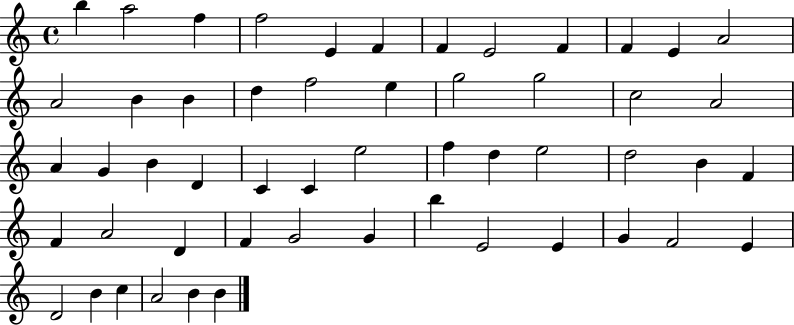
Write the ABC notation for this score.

X:1
T:
M:C
L:1/8
K:C
b2 a4 f2 | f4 E2 F2 | F2 E4 F2 | F2 E2 A4 |
A4 B2 B2 | d2 f4 e2 | g4 g4 | c4 A4 |
A2 G2 B2 D2 | C2 C2 e4 | f2 d2 e4 | d4 B2 F2 |
F2 A4 D2 | F2 G4 G2 | b2 E4 E2 | G2 F4 E2 |
D4 B2 c2 | A4 B2 B2 |]